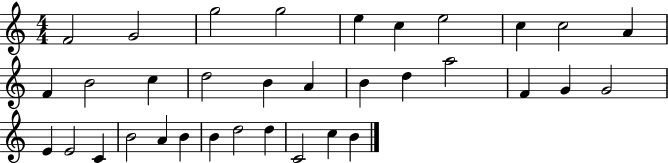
X:1
T:
M:4/4
L:1/8
K:C
F4 G4 | g4 g4 | e2 c2 e4 | c2 c4 A2 |
F2 B4 c2 | d4 B2 A2 | B2 d2 a4 | F2 G2 G4 |
E2 E4 C2 | B4 A2 B2 | B2 d4 d2 | C4 c2 B2 |]